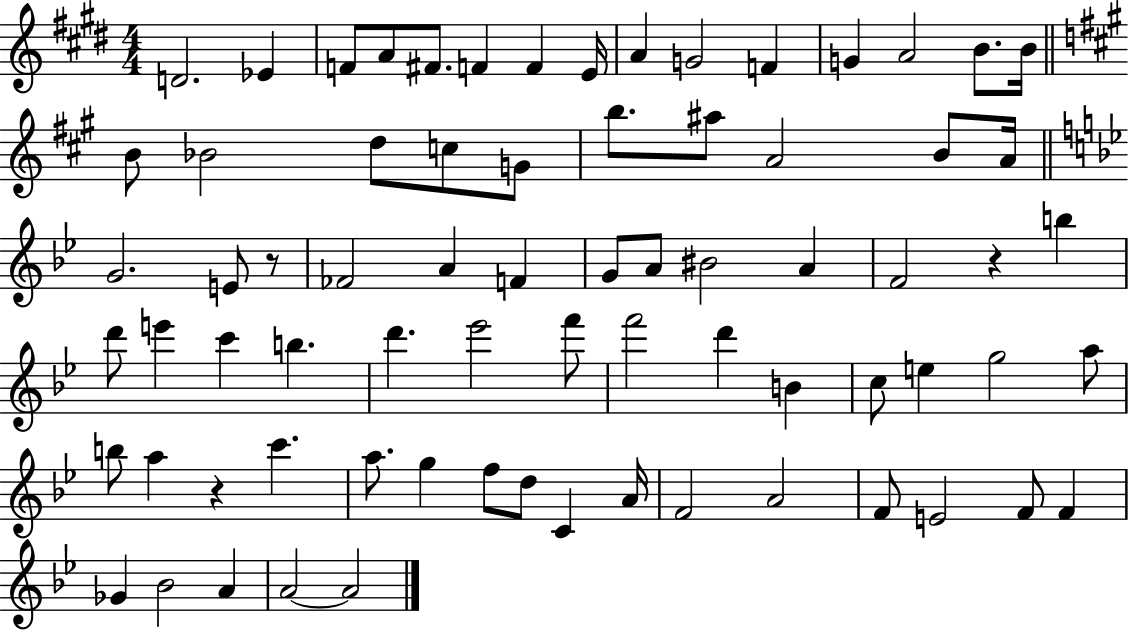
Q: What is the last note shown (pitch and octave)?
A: A4